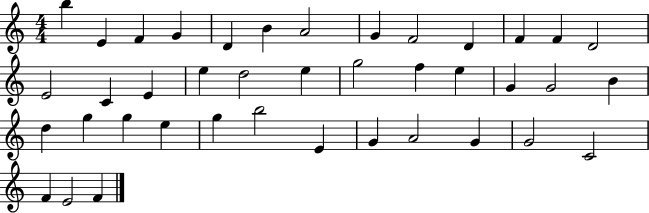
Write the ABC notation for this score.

X:1
T:
M:4/4
L:1/8
K:C
b2 E2 F2 G2 | D2 B2 A4 | G2 F4 D2 | F2 F2 D4 |
E4 C2 E2 | e2 d4 e2 | g4 f2 e2 | G2 G4 B2 |
d2 g2 g2 e2 | g2 b4 E2 | G2 A4 G2 | G4 C4 |
F2 E4 F2 |]